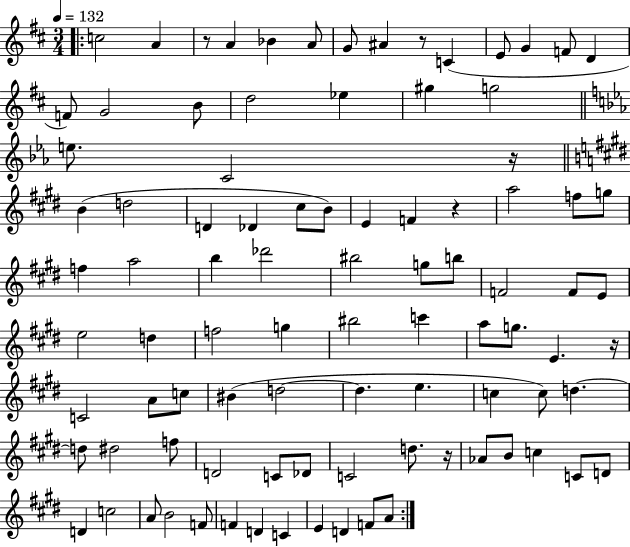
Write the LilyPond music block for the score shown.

{
  \clef treble
  \numericTimeSignature
  \time 3/4
  \key d \major
  \tempo 4 = 132
  \repeat volta 2 { \bar ".|:" c''2 a'4 | r8 a'4 bes'4 a'8 | g'8 ais'4 r8 c'4( | e'8 g'4 f'8 d'4 | \break f'8) g'2 b'8 | d''2 ees''4 | gis''4 g''2 | \bar "||" \break \key c \minor e''8. c'2 r16 | \bar "||" \break \key e \major b'4( d''2 | d'4 des'4 cis''8 b'8) | e'4 f'4 r4 | a''2 f''8 g''8 | \break f''4 a''2 | b''4 des'''2 | bis''2 g''8 b''8 | f'2 f'8 e'8 | \break e''2 d''4 | f''2 g''4 | bis''2 c'''4 | a''8 g''8. e'4. r16 | \break c'2 a'8 c''8 | bis'4( d''2~ | d''4. e''4. | c''4 c''8) d''4.~ | \break d''8 dis''2 f''8 | d'2 c'8 des'8 | c'2 d''8. r16 | aes'8 b'8 c''4 c'8 d'8 | \break d'4 c''2 | a'8 b'2 f'8 | f'4 d'4 c'4 | e'4 d'4 f'8 a'8 | \break }
}